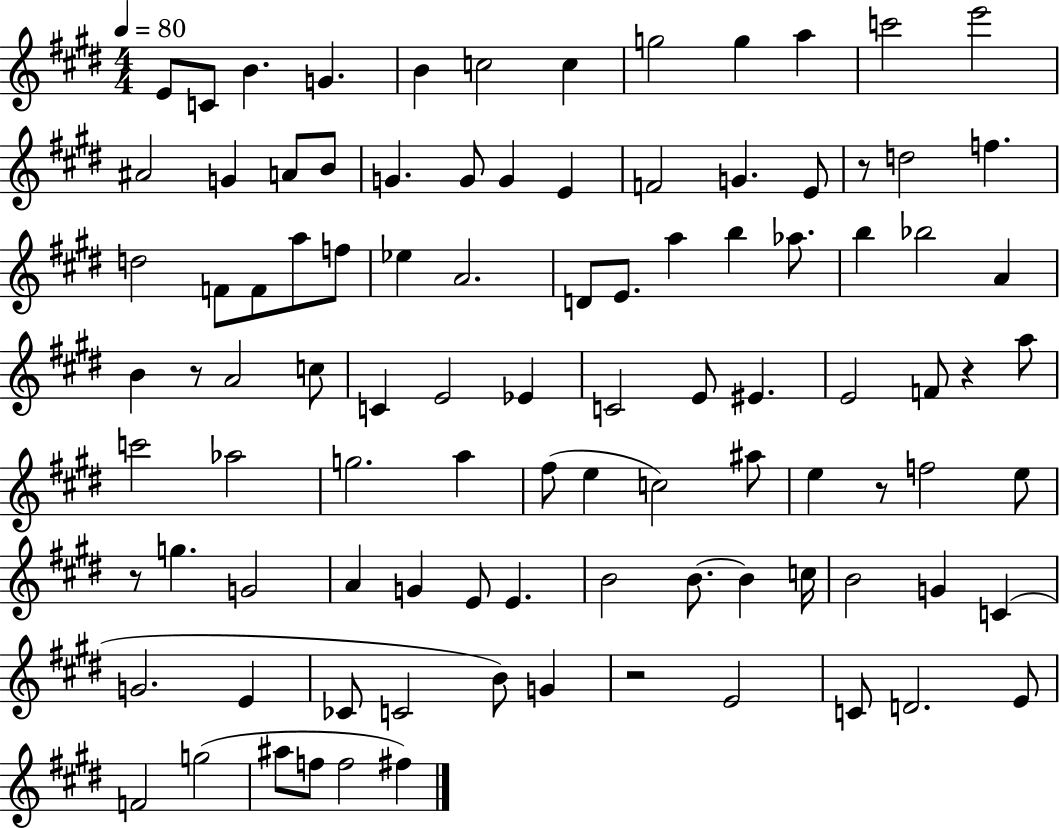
{
  \clef treble
  \numericTimeSignature
  \time 4/4
  \key e \major
  \tempo 4 = 80
  e'8 c'8 b'4. g'4. | b'4 c''2 c''4 | g''2 g''4 a''4 | c'''2 e'''2 | \break ais'2 g'4 a'8 b'8 | g'4. g'8 g'4 e'4 | f'2 g'4. e'8 | r8 d''2 f''4. | \break d''2 f'8 f'8 a''8 f''8 | ees''4 a'2. | d'8 e'8. a''4 b''4 aes''8. | b''4 bes''2 a'4 | \break b'4 r8 a'2 c''8 | c'4 e'2 ees'4 | c'2 e'8 eis'4. | e'2 f'8 r4 a''8 | \break c'''2 aes''2 | g''2. a''4 | fis''8( e''4 c''2) ais''8 | e''4 r8 f''2 e''8 | \break r8 g''4. g'2 | a'4 g'4 e'8 e'4. | b'2 b'8.~ b'4 c''16 | b'2 g'4 c'4( | \break g'2. e'4 | ces'8 c'2 b'8) g'4 | r2 e'2 | c'8 d'2. e'8 | \break f'2 g''2( | ais''8 f''8 f''2 fis''4) | \bar "|."
}